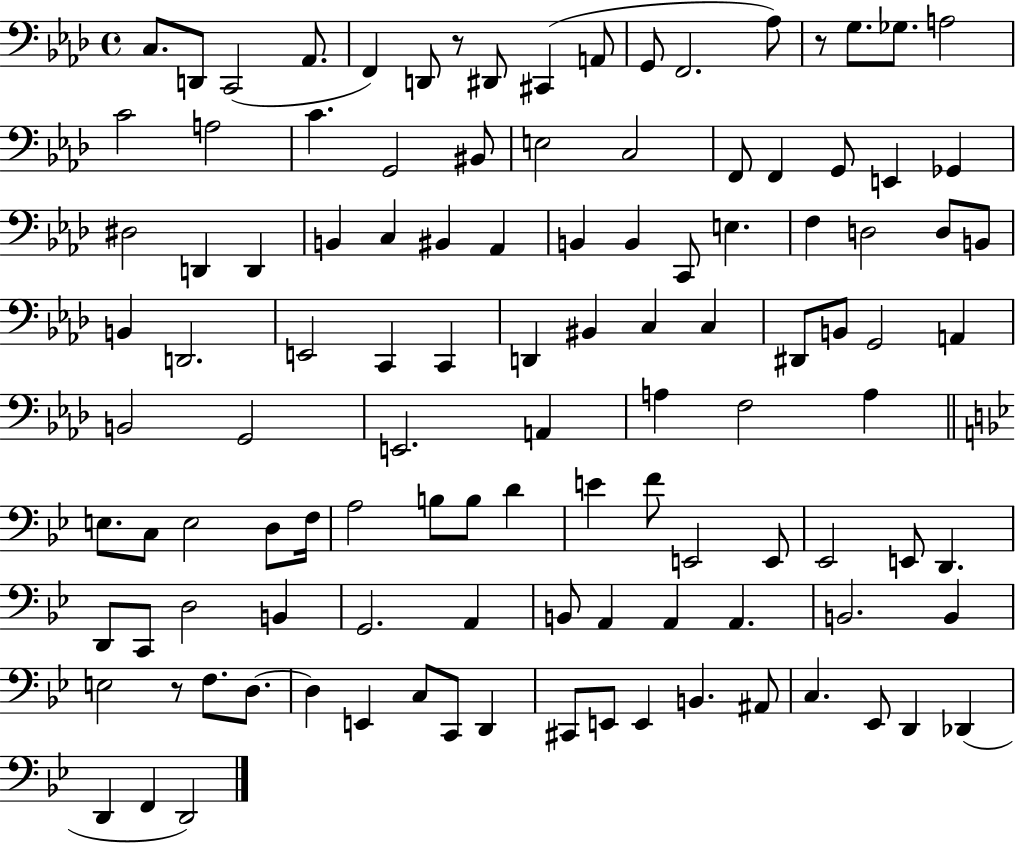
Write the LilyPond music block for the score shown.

{
  \clef bass
  \time 4/4
  \defaultTimeSignature
  \key aes \major
  c8. d,8 c,2( aes,8. | f,4) d,8 r8 dis,8 cis,4( a,8 | g,8 f,2. aes8) | r8 g8. ges8. a2 | \break c'2 a2 | c'4. g,2 bis,8 | e2 c2 | f,8 f,4 g,8 e,4 ges,4 | \break dis2 d,4 d,4 | b,4 c4 bis,4 aes,4 | b,4 b,4 c,8 e4. | f4 d2 d8 b,8 | \break b,4 d,2. | e,2 c,4 c,4 | d,4 bis,4 c4 c4 | dis,8 b,8 g,2 a,4 | \break b,2 g,2 | e,2. a,4 | a4 f2 a4 | \bar "||" \break \key g \minor e8. c8 e2 d8 f16 | a2 b8 b8 d'4 | e'4 f'8 e,2 e,8 | ees,2 e,8 d,4. | \break d,8 c,8 d2 b,4 | g,2. a,4 | b,8 a,4 a,4 a,4. | b,2. b,4 | \break e2 r8 f8. d8.~ | d4 e,4 c8 c,8 d,4 | cis,8 e,8 e,4 b,4. ais,8 | c4. ees,8 d,4 des,4( | \break d,4 f,4 d,2) | \bar "|."
}